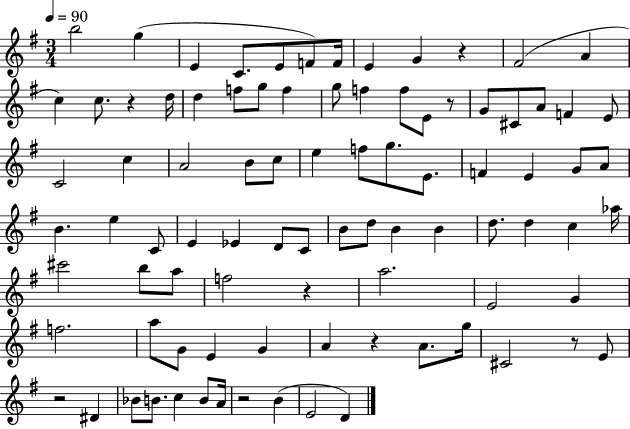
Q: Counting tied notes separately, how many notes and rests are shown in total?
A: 89